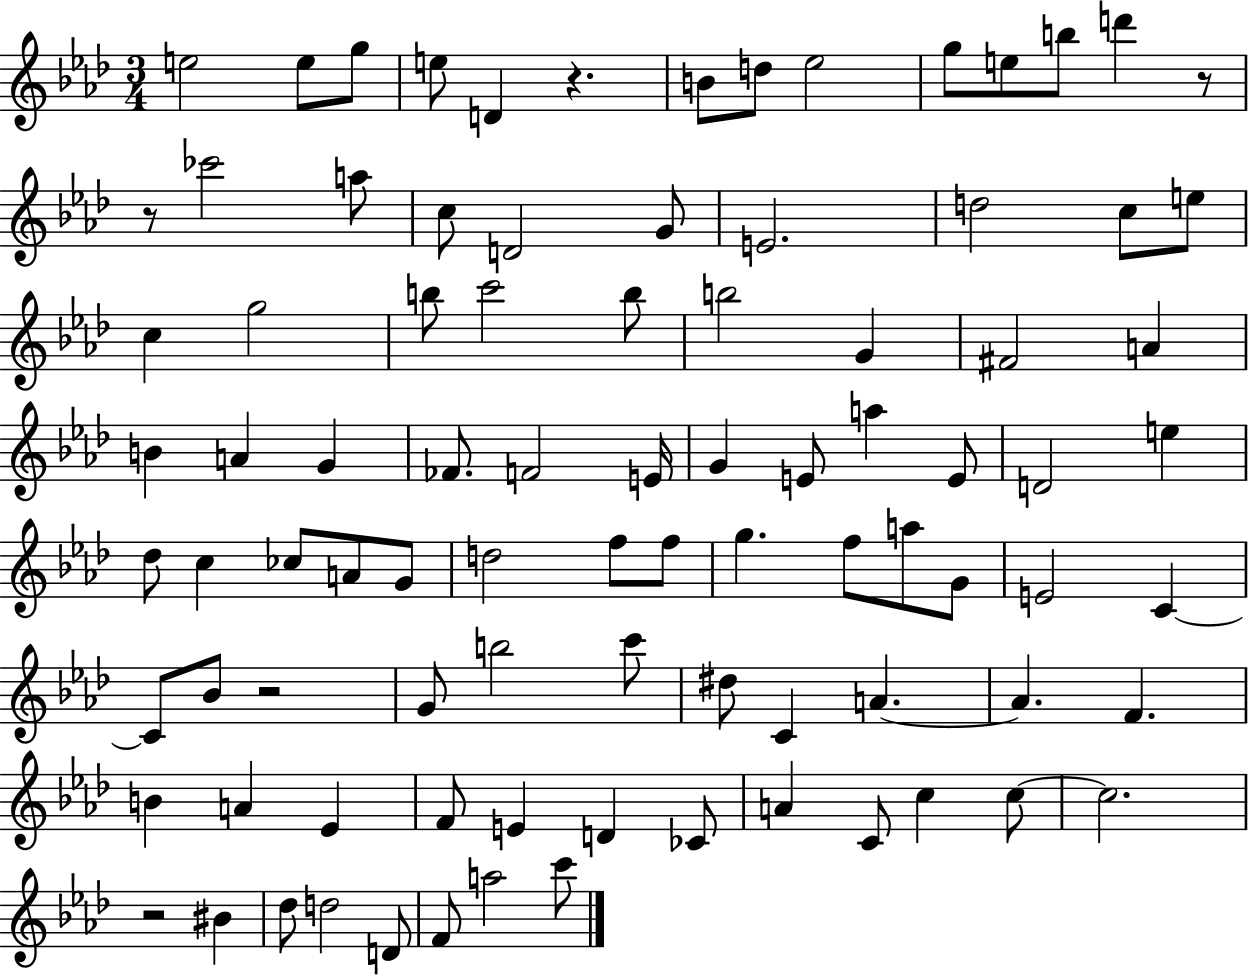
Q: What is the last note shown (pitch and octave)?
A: C6